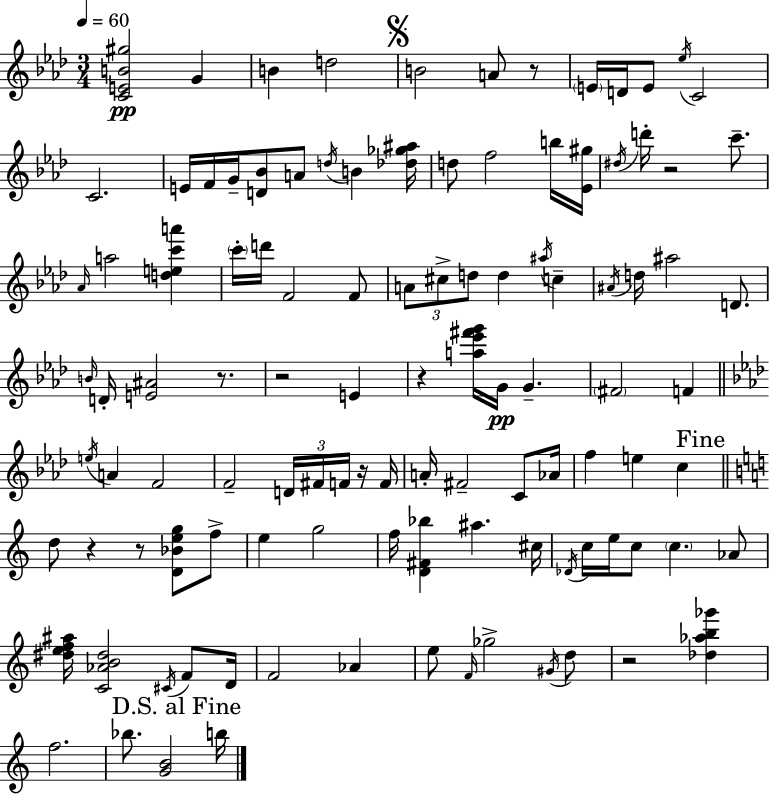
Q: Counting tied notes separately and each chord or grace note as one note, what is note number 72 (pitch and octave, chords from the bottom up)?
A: E5